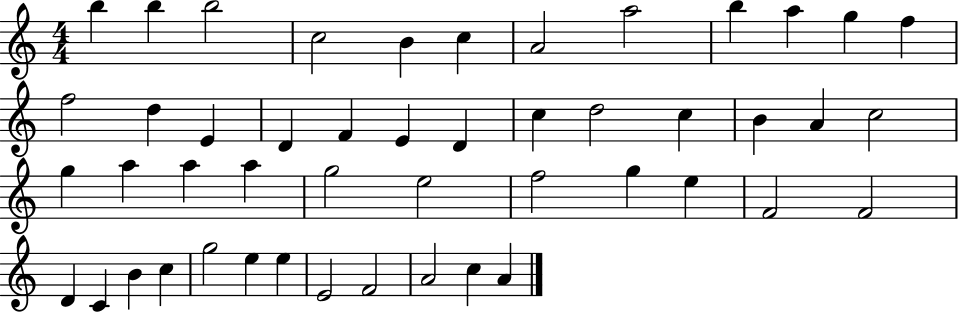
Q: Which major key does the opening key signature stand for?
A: C major